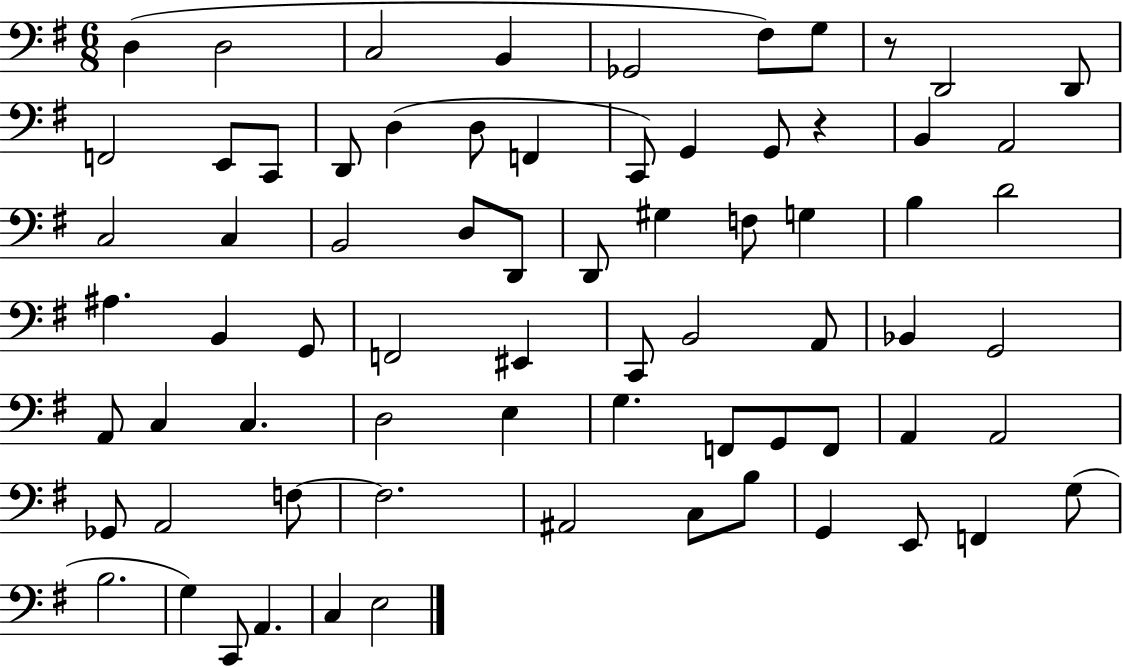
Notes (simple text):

D3/q D3/h C3/h B2/q Gb2/h F#3/e G3/e R/e D2/h D2/e F2/h E2/e C2/e D2/e D3/q D3/e F2/q C2/e G2/q G2/e R/q B2/q A2/h C3/h C3/q B2/h D3/e D2/e D2/e G#3/q F3/e G3/q B3/q D4/h A#3/q. B2/q G2/e F2/h E#2/q C2/e B2/h A2/e Bb2/q G2/h A2/e C3/q C3/q. D3/h E3/q G3/q. F2/e G2/e F2/e A2/q A2/h Gb2/e A2/h F3/e F3/h. A#2/h C3/e B3/e G2/q E2/e F2/q G3/e B3/h. G3/q C2/e A2/q. C3/q E3/h